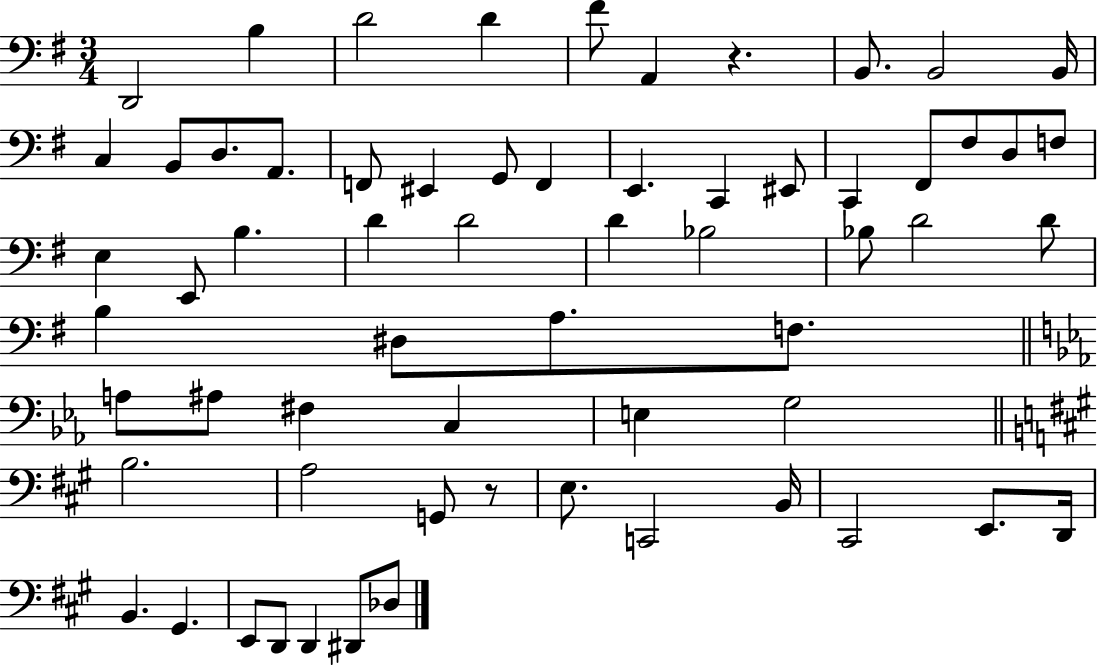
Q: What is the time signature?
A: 3/4